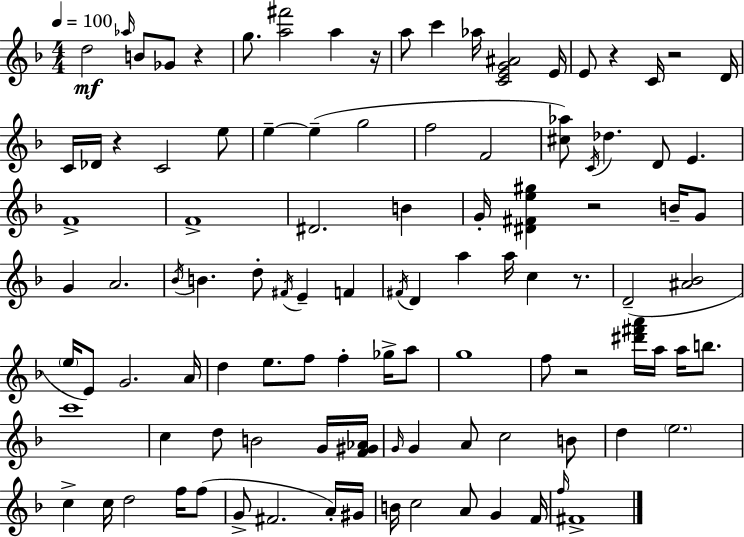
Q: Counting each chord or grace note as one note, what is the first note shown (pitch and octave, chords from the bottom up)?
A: D5